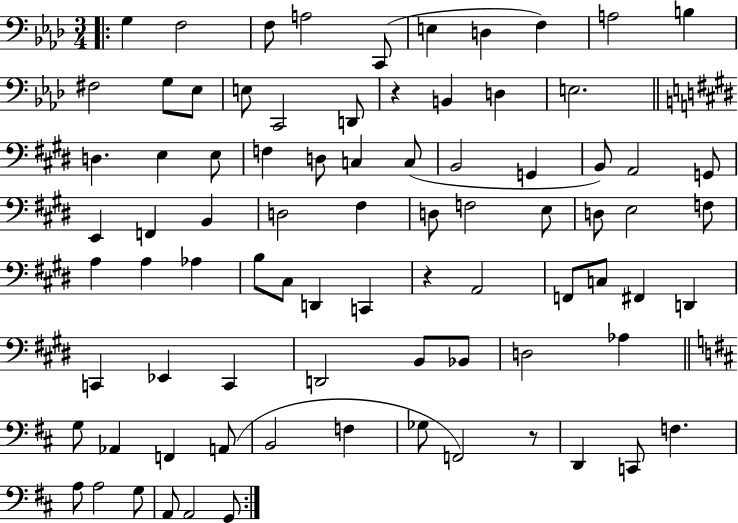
G3/q F3/h F3/e A3/h C2/e E3/q D3/q F3/q A3/h B3/q F#3/h G3/e Eb3/e E3/e C2/h D2/e R/q B2/q D3/q E3/h. D3/q. E3/q E3/e F3/q D3/e C3/q C3/e B2/h G2/q B2/e A2/h G2/e E2/q F2/q B2/q D3/h F#3/q D3/e F3/h E3/e D3/e E3/h F3/e A3/q A3/q Ab3/q B3/e C#3/e D2/q C2/q R/q A2/h F2/e C3/e F#2/q D2/q C2/q Eb2/q C2/q D2/h B2/e Bb2/e D3/h Ab3/q G3/e Ab2/q F2/q A2/e B2/h F3/q Gb3/e F2/h R/e D2/q C2/e F3/q. A3/e A3/h G3/e A2/e A2/h G2/e